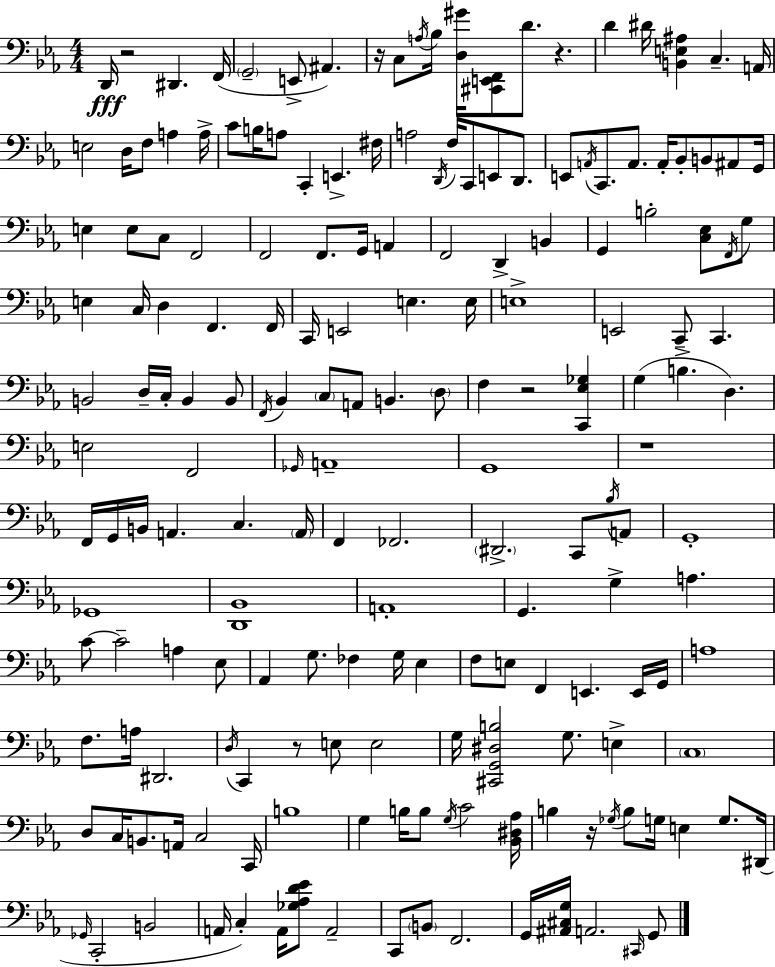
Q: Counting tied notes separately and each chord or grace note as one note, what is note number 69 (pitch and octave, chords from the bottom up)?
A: E3